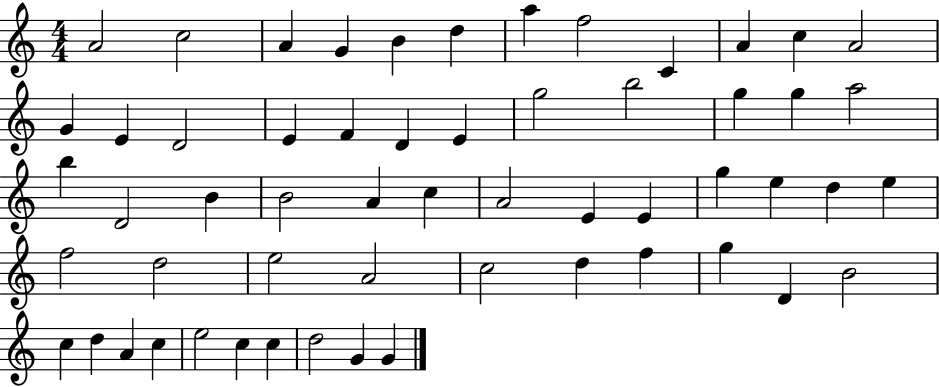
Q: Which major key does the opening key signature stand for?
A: C major